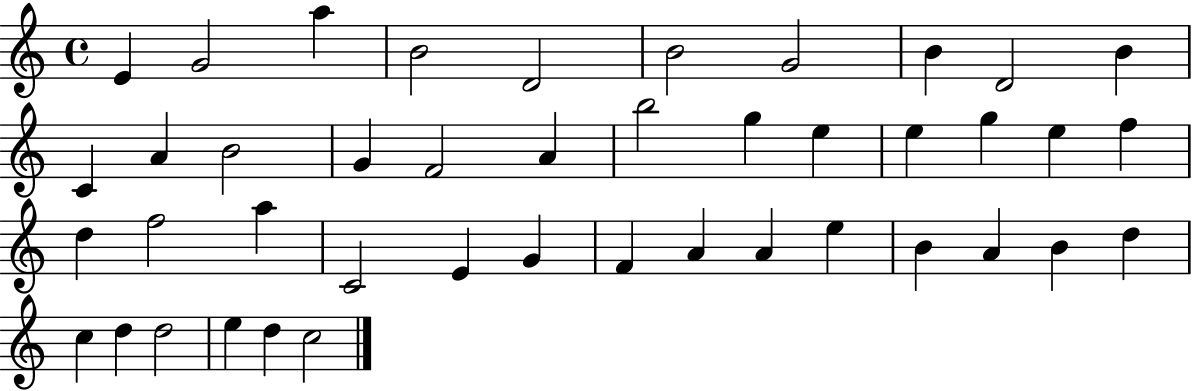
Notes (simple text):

E4/q G4/h A5/q B4/h D4/h B4/h G4/h B4/q D4/h B4/q C4/q A4/q B4/h G4/q F4/h A4/q B5/h G5/q E5/q E5/q G5/q E5/q F5/q D5/q F5/h A5/q C4/h E4/q G4/q F4/q A4/q A4/q E5/q B4/q A4/q B4/q D5/q C5/q D5/q D5/h E5/q D5/q C5/h